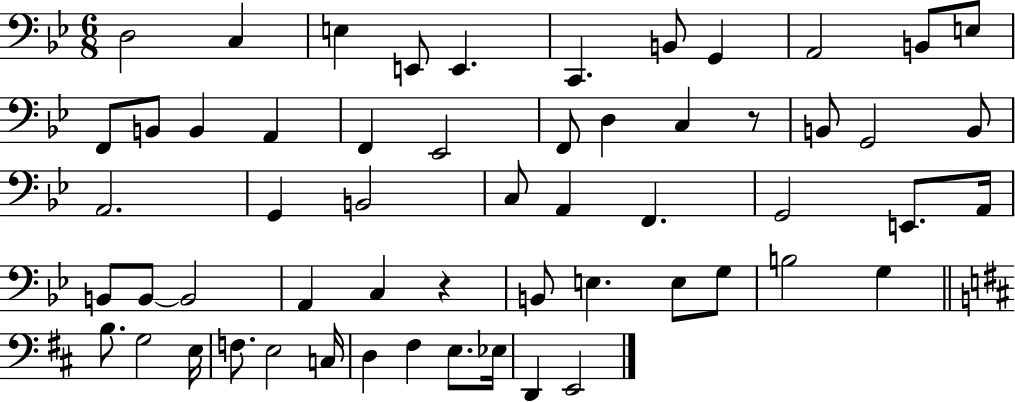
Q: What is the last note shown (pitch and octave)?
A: E2